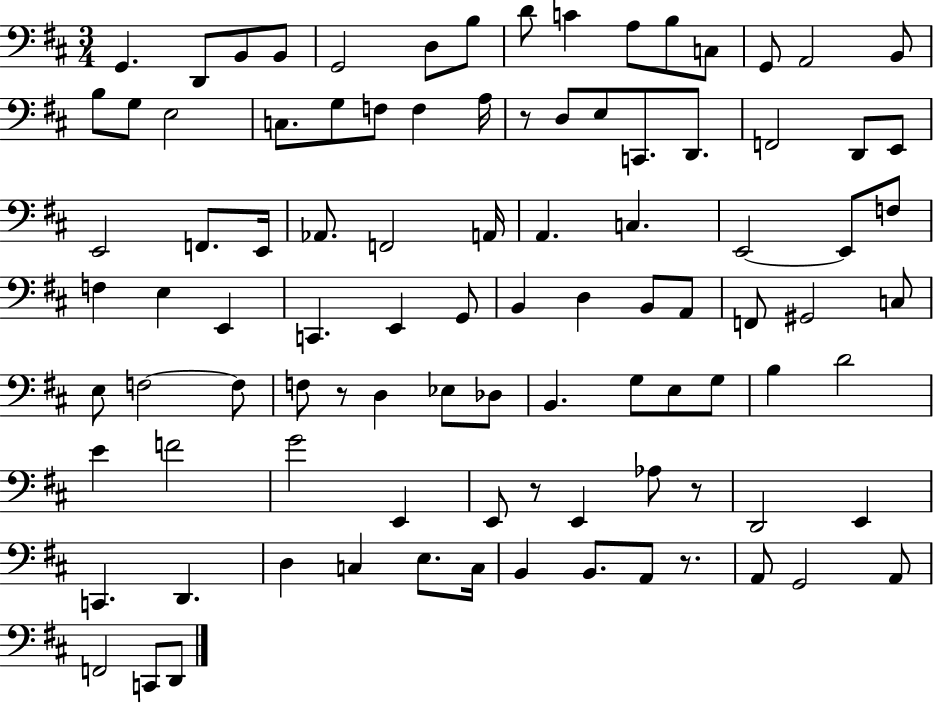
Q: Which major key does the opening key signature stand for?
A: D major